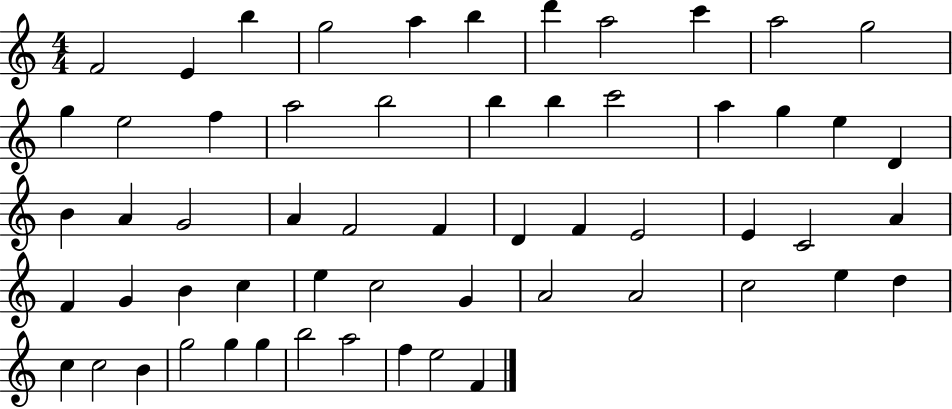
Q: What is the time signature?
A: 4/4